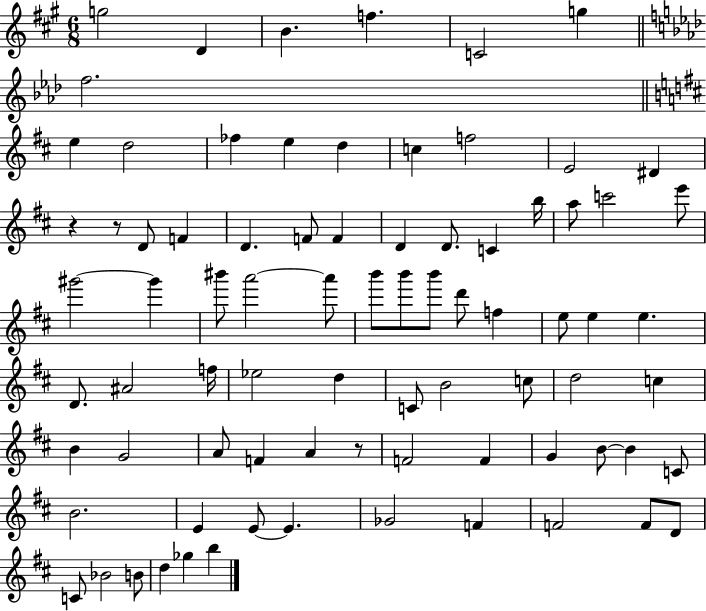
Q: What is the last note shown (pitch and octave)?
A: B5